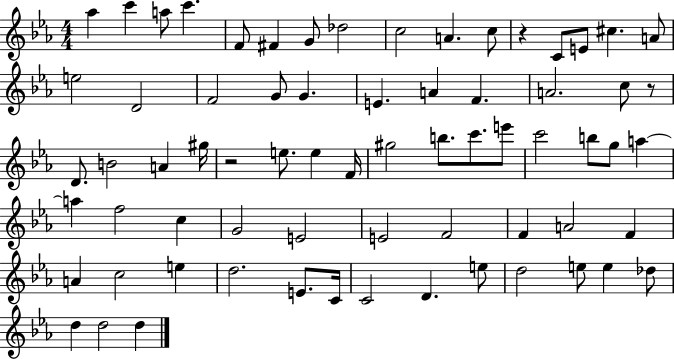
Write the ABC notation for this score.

X:1
T:
M:4/4
L:1/8
K:Eb
a2 c'2 =a c'3 | F ^F2 G _d4 | c4 =A3 c | z2 C =E ^c3 =A |
=e4 D4 | F4 G G3 | =E3 =A2 F3 | =A6 c z |
D3/2 =B4 =A2 ^g/2 | z4 =e3/2 =e2 F/2 | ^g4 =b3/2 c'3/2 =e' | c'4 =b g =a2- |
=a2 f4 c2 | G4 =E4 | =E4 F4 | F2 =A4 F2 |
=A2 c4 =e2 | d6 =E3/2 C/2 | C4 D3 =e | d4 =e =e2 _d |
d2 d4 d2 |]